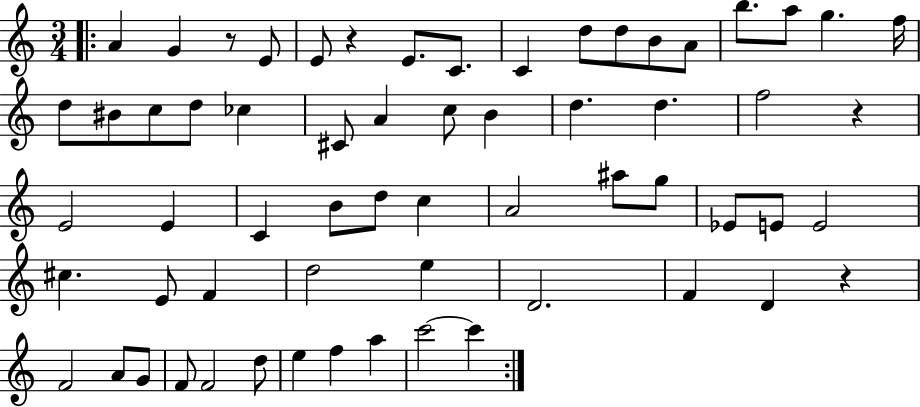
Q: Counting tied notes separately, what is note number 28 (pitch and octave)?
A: E4